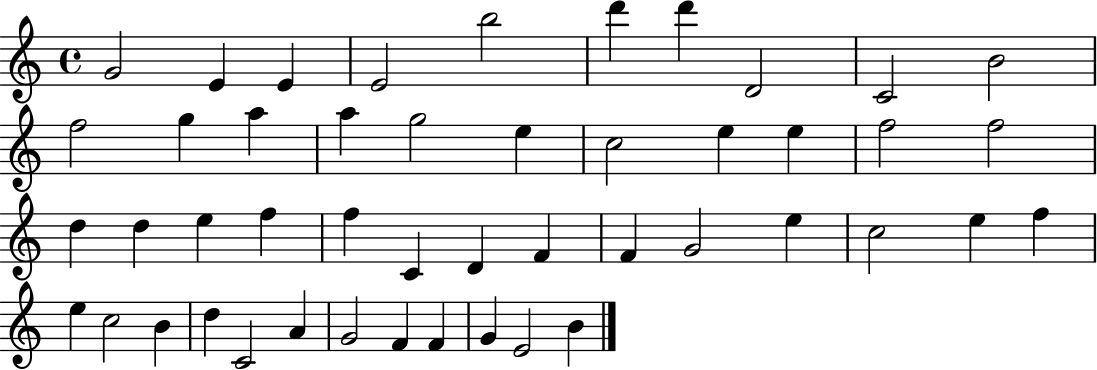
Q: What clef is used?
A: treble